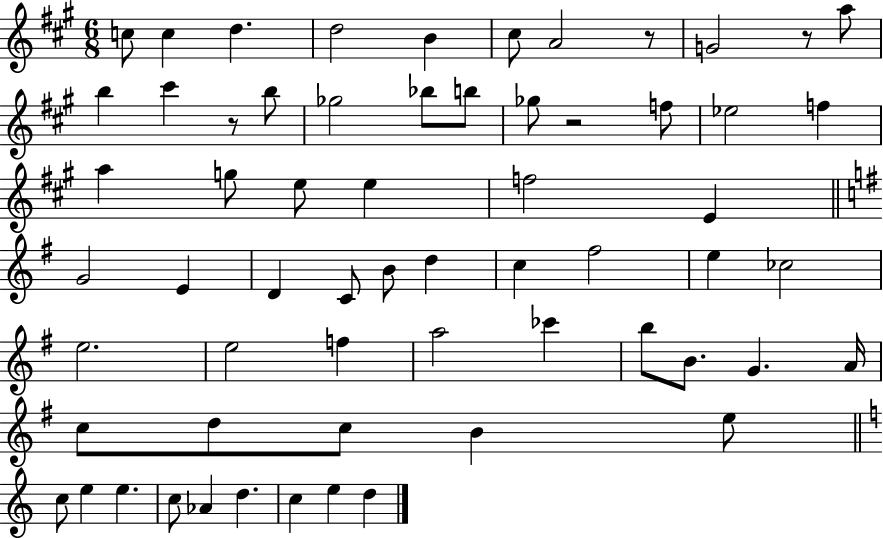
X:1
T:
M:6/8
L:1/8
K:A
=c =c2 d3 | d4 B2 | c A4 z | =G4 z a |
b2 c'2 z b | _g4 _b =b | _g z4 =f | _e4 =f2 |
a2 =g e e2 | =f4 E2 ||
K:G
G4 E2 | D2 C B d2 | c2 f4 | e2 _c4 |
e6 | e4 =f2 | a4 _c'2 | b B3/2 G3 A/2 |
c d c B2 e ||
K:Am
c e2 e3 | c _A2 d3 | c2 e2 d2 |]